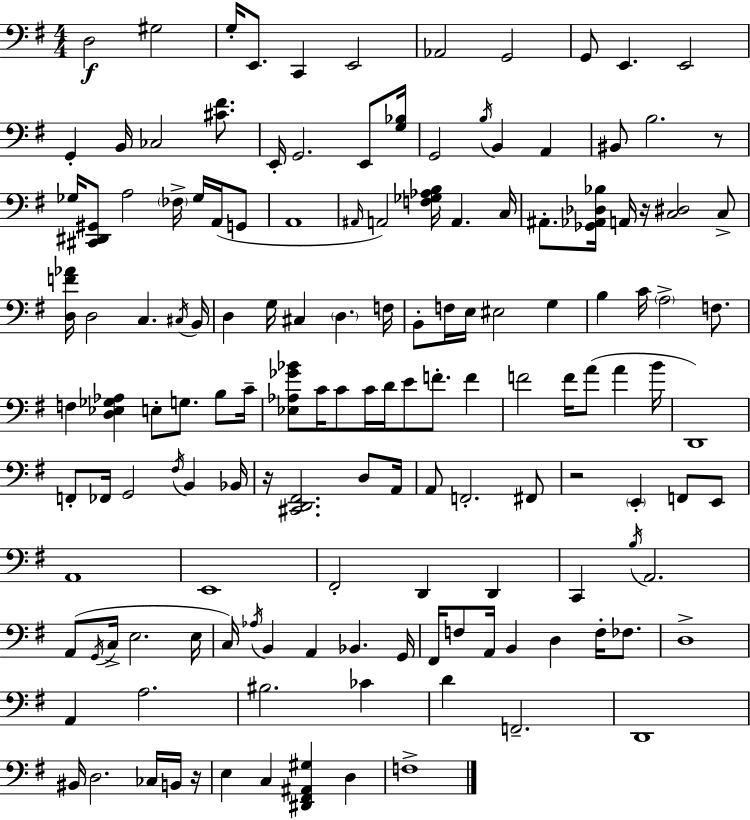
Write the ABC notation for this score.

X:1
T:
M:4/4
L:1/8
K:G clef=bass
!f!D,4 ^G,4 | .G,/2 E,,3/2 C,,2 E,,4 | _A,,4 G,,4 | G,, E,,3 E,,4 |
.G,,2 B,,/2 _C,4 [^CF]3/2 | .E,,/2 G,,6 E,, [G,_B,]/2 | G,,4 {/B,/2} B,,2 A,,2 | ^B,, =B,6 z |
_G,/2 [^C,,^D,,^G,,] A,4 !accent!_F,/2 _G,/2 (A,,/2 =G,, | A,,8 | {^A,,/2} =A,,4) [=F,_G,_A,B,]/2 =A,,3 C,/2 | .^A,,3/2 [_G,,_A,,_D,_B,]/2 =A,,/2 z/2 [C,^D,]4 !accent!C, |
[D,=F_A]/2 D,4 C,3 {/^C,/2} B,,/2 | D,2 G,/2 ^C,2 D,3 =F,/2 | .B,, =F,/2 E,/2 ^E,4 G,2 | B,2 C/2 !accent!A,4 =F,3/2 |
=F,2 [D,_E,_G,_A,]2 .=E, =G,3/2 B, !tenuto!C/2 | [_E,_A,_G_B] C/2 C C/2 D/2 =E .=F3/2 =F2 | =F4 =F/2 (A A2 B/2 | D,,8) |
.=F,, _F,,/2 G,,4 {/^F,/2} B,,2 _B,,/2 | z/2 [^C,,D,,F,,]6 D, A,,/2 | A,, .=F,,6 ^F,, | z4 .E,,2 =F,, E,, |
A,,8 | E,,8 | .F,,4 D,,2 D,,2 | C,,2 {/B,/2} A,,6 |
(A,, {/G,,/2} !accent!C,/2 E,6 E,/2 | C,/2) {/_A,/2} B,,2 =A,,2 _B,,3 G,,/2 | F,,/2 =F, A,,/2 B,,2 D,2 .=F,/2 _F,3/2 | !accent!D,8 |
A,,2 A,6 | ^B,6 _C2 | D2 !tenuto!=F,,6 | D,,8 |
^B,,/2 D,6 _C,/2 =B,,/2 z/2 | E,2 C,2 [^D,,F,,^A,,^G,]2 =D,2 | !accent!=F,8 |]